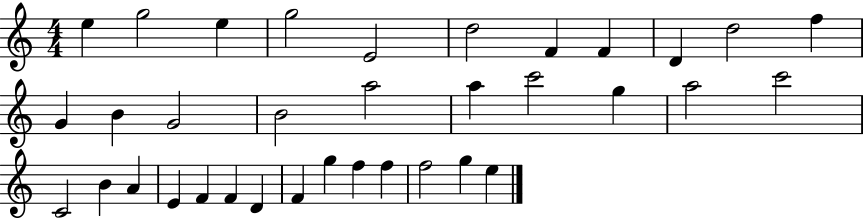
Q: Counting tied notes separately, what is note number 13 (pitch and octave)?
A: B4